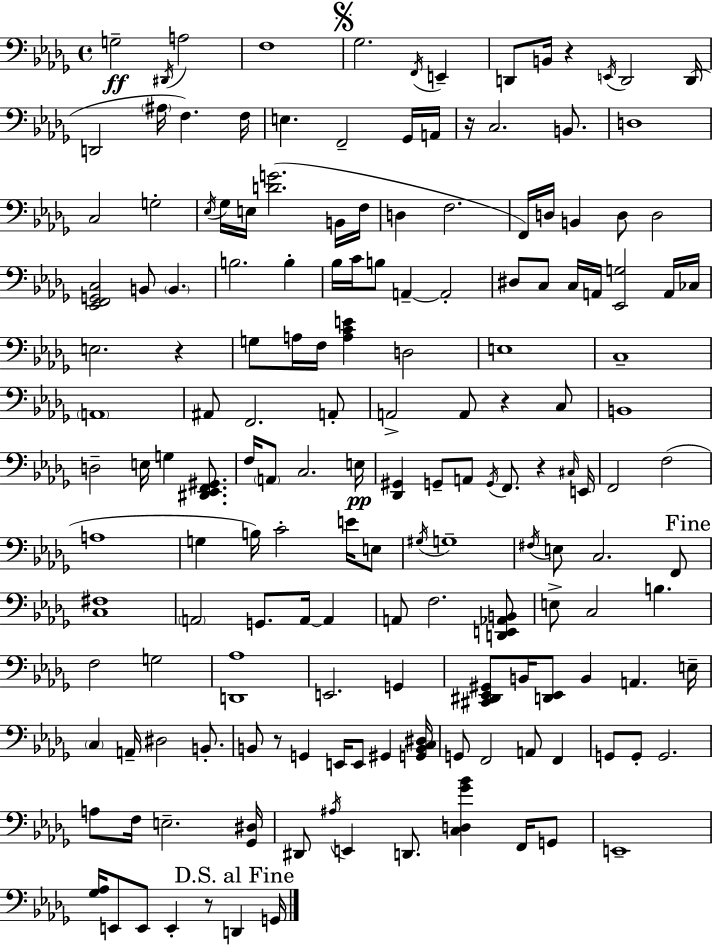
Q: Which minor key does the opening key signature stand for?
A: Bb minor